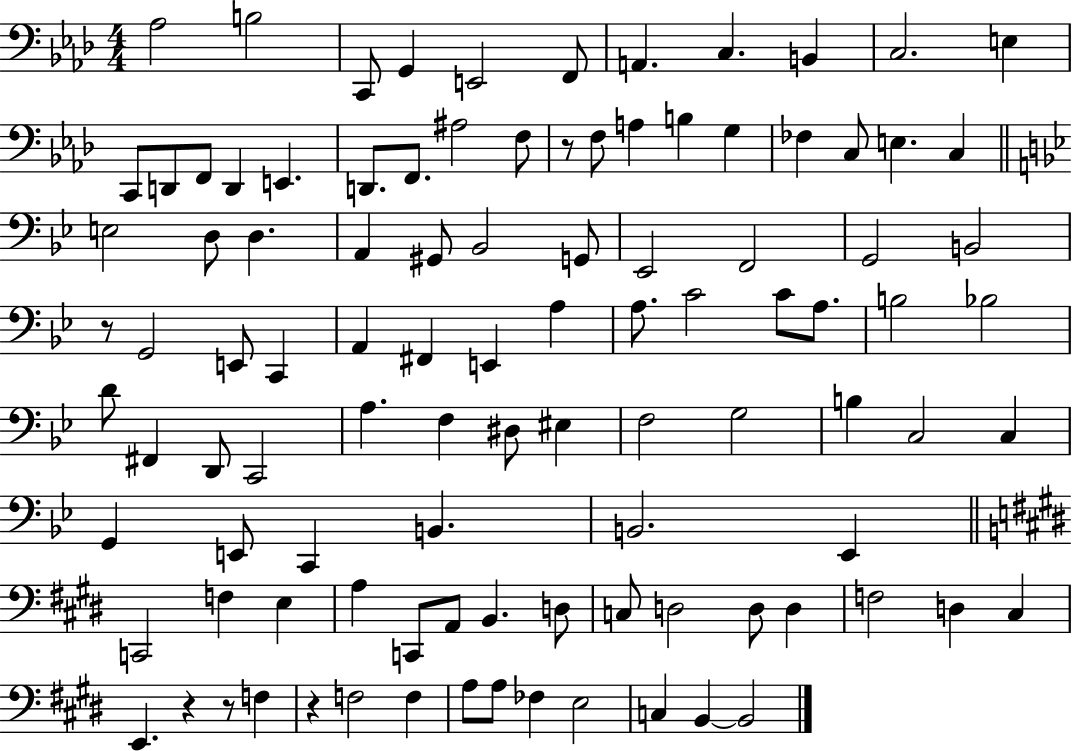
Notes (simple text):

Ab3/h B3/h C2/e G2/q E2/h F2/e A2/q. C3/q. B2/q C3/h. E3/q C2/e D2/e F2/e D2/q E2/q. D2/e. F2/e. A#3/h F3/e R/e F3/e A3/q B3/q G3/q Fb3/q C3/e E3/q. C3/q E3/h D3/e D3/q. A2/q G#2/e Bb2/h G2/e Eb2/h F2/h G2/h B2/h R/e G2/h E2/e C2/q A2/q F#2/q E2/q A3/q A3/e. C4/h C4/e A3/e. B3/h Bb3/h D4/e F#2/q D2/e C2/h A3/q. F3/q D#3/e E#3/q F3/h G3/h B3/q C3/h C3/q G2/q E2/e C2/q B2/q. B2/h. Eb2/q C2/h F3/q E3/q A3/q C2/e A2/e B2/q. D3/e C3/e D3/h D3/e D3/q F3/h D3/q C#3/q E2/q. R/q R/e F3/q R/q F3/h F3/q A3/e A3/e Fb3/q E3/h C3/q B2/q B2/h